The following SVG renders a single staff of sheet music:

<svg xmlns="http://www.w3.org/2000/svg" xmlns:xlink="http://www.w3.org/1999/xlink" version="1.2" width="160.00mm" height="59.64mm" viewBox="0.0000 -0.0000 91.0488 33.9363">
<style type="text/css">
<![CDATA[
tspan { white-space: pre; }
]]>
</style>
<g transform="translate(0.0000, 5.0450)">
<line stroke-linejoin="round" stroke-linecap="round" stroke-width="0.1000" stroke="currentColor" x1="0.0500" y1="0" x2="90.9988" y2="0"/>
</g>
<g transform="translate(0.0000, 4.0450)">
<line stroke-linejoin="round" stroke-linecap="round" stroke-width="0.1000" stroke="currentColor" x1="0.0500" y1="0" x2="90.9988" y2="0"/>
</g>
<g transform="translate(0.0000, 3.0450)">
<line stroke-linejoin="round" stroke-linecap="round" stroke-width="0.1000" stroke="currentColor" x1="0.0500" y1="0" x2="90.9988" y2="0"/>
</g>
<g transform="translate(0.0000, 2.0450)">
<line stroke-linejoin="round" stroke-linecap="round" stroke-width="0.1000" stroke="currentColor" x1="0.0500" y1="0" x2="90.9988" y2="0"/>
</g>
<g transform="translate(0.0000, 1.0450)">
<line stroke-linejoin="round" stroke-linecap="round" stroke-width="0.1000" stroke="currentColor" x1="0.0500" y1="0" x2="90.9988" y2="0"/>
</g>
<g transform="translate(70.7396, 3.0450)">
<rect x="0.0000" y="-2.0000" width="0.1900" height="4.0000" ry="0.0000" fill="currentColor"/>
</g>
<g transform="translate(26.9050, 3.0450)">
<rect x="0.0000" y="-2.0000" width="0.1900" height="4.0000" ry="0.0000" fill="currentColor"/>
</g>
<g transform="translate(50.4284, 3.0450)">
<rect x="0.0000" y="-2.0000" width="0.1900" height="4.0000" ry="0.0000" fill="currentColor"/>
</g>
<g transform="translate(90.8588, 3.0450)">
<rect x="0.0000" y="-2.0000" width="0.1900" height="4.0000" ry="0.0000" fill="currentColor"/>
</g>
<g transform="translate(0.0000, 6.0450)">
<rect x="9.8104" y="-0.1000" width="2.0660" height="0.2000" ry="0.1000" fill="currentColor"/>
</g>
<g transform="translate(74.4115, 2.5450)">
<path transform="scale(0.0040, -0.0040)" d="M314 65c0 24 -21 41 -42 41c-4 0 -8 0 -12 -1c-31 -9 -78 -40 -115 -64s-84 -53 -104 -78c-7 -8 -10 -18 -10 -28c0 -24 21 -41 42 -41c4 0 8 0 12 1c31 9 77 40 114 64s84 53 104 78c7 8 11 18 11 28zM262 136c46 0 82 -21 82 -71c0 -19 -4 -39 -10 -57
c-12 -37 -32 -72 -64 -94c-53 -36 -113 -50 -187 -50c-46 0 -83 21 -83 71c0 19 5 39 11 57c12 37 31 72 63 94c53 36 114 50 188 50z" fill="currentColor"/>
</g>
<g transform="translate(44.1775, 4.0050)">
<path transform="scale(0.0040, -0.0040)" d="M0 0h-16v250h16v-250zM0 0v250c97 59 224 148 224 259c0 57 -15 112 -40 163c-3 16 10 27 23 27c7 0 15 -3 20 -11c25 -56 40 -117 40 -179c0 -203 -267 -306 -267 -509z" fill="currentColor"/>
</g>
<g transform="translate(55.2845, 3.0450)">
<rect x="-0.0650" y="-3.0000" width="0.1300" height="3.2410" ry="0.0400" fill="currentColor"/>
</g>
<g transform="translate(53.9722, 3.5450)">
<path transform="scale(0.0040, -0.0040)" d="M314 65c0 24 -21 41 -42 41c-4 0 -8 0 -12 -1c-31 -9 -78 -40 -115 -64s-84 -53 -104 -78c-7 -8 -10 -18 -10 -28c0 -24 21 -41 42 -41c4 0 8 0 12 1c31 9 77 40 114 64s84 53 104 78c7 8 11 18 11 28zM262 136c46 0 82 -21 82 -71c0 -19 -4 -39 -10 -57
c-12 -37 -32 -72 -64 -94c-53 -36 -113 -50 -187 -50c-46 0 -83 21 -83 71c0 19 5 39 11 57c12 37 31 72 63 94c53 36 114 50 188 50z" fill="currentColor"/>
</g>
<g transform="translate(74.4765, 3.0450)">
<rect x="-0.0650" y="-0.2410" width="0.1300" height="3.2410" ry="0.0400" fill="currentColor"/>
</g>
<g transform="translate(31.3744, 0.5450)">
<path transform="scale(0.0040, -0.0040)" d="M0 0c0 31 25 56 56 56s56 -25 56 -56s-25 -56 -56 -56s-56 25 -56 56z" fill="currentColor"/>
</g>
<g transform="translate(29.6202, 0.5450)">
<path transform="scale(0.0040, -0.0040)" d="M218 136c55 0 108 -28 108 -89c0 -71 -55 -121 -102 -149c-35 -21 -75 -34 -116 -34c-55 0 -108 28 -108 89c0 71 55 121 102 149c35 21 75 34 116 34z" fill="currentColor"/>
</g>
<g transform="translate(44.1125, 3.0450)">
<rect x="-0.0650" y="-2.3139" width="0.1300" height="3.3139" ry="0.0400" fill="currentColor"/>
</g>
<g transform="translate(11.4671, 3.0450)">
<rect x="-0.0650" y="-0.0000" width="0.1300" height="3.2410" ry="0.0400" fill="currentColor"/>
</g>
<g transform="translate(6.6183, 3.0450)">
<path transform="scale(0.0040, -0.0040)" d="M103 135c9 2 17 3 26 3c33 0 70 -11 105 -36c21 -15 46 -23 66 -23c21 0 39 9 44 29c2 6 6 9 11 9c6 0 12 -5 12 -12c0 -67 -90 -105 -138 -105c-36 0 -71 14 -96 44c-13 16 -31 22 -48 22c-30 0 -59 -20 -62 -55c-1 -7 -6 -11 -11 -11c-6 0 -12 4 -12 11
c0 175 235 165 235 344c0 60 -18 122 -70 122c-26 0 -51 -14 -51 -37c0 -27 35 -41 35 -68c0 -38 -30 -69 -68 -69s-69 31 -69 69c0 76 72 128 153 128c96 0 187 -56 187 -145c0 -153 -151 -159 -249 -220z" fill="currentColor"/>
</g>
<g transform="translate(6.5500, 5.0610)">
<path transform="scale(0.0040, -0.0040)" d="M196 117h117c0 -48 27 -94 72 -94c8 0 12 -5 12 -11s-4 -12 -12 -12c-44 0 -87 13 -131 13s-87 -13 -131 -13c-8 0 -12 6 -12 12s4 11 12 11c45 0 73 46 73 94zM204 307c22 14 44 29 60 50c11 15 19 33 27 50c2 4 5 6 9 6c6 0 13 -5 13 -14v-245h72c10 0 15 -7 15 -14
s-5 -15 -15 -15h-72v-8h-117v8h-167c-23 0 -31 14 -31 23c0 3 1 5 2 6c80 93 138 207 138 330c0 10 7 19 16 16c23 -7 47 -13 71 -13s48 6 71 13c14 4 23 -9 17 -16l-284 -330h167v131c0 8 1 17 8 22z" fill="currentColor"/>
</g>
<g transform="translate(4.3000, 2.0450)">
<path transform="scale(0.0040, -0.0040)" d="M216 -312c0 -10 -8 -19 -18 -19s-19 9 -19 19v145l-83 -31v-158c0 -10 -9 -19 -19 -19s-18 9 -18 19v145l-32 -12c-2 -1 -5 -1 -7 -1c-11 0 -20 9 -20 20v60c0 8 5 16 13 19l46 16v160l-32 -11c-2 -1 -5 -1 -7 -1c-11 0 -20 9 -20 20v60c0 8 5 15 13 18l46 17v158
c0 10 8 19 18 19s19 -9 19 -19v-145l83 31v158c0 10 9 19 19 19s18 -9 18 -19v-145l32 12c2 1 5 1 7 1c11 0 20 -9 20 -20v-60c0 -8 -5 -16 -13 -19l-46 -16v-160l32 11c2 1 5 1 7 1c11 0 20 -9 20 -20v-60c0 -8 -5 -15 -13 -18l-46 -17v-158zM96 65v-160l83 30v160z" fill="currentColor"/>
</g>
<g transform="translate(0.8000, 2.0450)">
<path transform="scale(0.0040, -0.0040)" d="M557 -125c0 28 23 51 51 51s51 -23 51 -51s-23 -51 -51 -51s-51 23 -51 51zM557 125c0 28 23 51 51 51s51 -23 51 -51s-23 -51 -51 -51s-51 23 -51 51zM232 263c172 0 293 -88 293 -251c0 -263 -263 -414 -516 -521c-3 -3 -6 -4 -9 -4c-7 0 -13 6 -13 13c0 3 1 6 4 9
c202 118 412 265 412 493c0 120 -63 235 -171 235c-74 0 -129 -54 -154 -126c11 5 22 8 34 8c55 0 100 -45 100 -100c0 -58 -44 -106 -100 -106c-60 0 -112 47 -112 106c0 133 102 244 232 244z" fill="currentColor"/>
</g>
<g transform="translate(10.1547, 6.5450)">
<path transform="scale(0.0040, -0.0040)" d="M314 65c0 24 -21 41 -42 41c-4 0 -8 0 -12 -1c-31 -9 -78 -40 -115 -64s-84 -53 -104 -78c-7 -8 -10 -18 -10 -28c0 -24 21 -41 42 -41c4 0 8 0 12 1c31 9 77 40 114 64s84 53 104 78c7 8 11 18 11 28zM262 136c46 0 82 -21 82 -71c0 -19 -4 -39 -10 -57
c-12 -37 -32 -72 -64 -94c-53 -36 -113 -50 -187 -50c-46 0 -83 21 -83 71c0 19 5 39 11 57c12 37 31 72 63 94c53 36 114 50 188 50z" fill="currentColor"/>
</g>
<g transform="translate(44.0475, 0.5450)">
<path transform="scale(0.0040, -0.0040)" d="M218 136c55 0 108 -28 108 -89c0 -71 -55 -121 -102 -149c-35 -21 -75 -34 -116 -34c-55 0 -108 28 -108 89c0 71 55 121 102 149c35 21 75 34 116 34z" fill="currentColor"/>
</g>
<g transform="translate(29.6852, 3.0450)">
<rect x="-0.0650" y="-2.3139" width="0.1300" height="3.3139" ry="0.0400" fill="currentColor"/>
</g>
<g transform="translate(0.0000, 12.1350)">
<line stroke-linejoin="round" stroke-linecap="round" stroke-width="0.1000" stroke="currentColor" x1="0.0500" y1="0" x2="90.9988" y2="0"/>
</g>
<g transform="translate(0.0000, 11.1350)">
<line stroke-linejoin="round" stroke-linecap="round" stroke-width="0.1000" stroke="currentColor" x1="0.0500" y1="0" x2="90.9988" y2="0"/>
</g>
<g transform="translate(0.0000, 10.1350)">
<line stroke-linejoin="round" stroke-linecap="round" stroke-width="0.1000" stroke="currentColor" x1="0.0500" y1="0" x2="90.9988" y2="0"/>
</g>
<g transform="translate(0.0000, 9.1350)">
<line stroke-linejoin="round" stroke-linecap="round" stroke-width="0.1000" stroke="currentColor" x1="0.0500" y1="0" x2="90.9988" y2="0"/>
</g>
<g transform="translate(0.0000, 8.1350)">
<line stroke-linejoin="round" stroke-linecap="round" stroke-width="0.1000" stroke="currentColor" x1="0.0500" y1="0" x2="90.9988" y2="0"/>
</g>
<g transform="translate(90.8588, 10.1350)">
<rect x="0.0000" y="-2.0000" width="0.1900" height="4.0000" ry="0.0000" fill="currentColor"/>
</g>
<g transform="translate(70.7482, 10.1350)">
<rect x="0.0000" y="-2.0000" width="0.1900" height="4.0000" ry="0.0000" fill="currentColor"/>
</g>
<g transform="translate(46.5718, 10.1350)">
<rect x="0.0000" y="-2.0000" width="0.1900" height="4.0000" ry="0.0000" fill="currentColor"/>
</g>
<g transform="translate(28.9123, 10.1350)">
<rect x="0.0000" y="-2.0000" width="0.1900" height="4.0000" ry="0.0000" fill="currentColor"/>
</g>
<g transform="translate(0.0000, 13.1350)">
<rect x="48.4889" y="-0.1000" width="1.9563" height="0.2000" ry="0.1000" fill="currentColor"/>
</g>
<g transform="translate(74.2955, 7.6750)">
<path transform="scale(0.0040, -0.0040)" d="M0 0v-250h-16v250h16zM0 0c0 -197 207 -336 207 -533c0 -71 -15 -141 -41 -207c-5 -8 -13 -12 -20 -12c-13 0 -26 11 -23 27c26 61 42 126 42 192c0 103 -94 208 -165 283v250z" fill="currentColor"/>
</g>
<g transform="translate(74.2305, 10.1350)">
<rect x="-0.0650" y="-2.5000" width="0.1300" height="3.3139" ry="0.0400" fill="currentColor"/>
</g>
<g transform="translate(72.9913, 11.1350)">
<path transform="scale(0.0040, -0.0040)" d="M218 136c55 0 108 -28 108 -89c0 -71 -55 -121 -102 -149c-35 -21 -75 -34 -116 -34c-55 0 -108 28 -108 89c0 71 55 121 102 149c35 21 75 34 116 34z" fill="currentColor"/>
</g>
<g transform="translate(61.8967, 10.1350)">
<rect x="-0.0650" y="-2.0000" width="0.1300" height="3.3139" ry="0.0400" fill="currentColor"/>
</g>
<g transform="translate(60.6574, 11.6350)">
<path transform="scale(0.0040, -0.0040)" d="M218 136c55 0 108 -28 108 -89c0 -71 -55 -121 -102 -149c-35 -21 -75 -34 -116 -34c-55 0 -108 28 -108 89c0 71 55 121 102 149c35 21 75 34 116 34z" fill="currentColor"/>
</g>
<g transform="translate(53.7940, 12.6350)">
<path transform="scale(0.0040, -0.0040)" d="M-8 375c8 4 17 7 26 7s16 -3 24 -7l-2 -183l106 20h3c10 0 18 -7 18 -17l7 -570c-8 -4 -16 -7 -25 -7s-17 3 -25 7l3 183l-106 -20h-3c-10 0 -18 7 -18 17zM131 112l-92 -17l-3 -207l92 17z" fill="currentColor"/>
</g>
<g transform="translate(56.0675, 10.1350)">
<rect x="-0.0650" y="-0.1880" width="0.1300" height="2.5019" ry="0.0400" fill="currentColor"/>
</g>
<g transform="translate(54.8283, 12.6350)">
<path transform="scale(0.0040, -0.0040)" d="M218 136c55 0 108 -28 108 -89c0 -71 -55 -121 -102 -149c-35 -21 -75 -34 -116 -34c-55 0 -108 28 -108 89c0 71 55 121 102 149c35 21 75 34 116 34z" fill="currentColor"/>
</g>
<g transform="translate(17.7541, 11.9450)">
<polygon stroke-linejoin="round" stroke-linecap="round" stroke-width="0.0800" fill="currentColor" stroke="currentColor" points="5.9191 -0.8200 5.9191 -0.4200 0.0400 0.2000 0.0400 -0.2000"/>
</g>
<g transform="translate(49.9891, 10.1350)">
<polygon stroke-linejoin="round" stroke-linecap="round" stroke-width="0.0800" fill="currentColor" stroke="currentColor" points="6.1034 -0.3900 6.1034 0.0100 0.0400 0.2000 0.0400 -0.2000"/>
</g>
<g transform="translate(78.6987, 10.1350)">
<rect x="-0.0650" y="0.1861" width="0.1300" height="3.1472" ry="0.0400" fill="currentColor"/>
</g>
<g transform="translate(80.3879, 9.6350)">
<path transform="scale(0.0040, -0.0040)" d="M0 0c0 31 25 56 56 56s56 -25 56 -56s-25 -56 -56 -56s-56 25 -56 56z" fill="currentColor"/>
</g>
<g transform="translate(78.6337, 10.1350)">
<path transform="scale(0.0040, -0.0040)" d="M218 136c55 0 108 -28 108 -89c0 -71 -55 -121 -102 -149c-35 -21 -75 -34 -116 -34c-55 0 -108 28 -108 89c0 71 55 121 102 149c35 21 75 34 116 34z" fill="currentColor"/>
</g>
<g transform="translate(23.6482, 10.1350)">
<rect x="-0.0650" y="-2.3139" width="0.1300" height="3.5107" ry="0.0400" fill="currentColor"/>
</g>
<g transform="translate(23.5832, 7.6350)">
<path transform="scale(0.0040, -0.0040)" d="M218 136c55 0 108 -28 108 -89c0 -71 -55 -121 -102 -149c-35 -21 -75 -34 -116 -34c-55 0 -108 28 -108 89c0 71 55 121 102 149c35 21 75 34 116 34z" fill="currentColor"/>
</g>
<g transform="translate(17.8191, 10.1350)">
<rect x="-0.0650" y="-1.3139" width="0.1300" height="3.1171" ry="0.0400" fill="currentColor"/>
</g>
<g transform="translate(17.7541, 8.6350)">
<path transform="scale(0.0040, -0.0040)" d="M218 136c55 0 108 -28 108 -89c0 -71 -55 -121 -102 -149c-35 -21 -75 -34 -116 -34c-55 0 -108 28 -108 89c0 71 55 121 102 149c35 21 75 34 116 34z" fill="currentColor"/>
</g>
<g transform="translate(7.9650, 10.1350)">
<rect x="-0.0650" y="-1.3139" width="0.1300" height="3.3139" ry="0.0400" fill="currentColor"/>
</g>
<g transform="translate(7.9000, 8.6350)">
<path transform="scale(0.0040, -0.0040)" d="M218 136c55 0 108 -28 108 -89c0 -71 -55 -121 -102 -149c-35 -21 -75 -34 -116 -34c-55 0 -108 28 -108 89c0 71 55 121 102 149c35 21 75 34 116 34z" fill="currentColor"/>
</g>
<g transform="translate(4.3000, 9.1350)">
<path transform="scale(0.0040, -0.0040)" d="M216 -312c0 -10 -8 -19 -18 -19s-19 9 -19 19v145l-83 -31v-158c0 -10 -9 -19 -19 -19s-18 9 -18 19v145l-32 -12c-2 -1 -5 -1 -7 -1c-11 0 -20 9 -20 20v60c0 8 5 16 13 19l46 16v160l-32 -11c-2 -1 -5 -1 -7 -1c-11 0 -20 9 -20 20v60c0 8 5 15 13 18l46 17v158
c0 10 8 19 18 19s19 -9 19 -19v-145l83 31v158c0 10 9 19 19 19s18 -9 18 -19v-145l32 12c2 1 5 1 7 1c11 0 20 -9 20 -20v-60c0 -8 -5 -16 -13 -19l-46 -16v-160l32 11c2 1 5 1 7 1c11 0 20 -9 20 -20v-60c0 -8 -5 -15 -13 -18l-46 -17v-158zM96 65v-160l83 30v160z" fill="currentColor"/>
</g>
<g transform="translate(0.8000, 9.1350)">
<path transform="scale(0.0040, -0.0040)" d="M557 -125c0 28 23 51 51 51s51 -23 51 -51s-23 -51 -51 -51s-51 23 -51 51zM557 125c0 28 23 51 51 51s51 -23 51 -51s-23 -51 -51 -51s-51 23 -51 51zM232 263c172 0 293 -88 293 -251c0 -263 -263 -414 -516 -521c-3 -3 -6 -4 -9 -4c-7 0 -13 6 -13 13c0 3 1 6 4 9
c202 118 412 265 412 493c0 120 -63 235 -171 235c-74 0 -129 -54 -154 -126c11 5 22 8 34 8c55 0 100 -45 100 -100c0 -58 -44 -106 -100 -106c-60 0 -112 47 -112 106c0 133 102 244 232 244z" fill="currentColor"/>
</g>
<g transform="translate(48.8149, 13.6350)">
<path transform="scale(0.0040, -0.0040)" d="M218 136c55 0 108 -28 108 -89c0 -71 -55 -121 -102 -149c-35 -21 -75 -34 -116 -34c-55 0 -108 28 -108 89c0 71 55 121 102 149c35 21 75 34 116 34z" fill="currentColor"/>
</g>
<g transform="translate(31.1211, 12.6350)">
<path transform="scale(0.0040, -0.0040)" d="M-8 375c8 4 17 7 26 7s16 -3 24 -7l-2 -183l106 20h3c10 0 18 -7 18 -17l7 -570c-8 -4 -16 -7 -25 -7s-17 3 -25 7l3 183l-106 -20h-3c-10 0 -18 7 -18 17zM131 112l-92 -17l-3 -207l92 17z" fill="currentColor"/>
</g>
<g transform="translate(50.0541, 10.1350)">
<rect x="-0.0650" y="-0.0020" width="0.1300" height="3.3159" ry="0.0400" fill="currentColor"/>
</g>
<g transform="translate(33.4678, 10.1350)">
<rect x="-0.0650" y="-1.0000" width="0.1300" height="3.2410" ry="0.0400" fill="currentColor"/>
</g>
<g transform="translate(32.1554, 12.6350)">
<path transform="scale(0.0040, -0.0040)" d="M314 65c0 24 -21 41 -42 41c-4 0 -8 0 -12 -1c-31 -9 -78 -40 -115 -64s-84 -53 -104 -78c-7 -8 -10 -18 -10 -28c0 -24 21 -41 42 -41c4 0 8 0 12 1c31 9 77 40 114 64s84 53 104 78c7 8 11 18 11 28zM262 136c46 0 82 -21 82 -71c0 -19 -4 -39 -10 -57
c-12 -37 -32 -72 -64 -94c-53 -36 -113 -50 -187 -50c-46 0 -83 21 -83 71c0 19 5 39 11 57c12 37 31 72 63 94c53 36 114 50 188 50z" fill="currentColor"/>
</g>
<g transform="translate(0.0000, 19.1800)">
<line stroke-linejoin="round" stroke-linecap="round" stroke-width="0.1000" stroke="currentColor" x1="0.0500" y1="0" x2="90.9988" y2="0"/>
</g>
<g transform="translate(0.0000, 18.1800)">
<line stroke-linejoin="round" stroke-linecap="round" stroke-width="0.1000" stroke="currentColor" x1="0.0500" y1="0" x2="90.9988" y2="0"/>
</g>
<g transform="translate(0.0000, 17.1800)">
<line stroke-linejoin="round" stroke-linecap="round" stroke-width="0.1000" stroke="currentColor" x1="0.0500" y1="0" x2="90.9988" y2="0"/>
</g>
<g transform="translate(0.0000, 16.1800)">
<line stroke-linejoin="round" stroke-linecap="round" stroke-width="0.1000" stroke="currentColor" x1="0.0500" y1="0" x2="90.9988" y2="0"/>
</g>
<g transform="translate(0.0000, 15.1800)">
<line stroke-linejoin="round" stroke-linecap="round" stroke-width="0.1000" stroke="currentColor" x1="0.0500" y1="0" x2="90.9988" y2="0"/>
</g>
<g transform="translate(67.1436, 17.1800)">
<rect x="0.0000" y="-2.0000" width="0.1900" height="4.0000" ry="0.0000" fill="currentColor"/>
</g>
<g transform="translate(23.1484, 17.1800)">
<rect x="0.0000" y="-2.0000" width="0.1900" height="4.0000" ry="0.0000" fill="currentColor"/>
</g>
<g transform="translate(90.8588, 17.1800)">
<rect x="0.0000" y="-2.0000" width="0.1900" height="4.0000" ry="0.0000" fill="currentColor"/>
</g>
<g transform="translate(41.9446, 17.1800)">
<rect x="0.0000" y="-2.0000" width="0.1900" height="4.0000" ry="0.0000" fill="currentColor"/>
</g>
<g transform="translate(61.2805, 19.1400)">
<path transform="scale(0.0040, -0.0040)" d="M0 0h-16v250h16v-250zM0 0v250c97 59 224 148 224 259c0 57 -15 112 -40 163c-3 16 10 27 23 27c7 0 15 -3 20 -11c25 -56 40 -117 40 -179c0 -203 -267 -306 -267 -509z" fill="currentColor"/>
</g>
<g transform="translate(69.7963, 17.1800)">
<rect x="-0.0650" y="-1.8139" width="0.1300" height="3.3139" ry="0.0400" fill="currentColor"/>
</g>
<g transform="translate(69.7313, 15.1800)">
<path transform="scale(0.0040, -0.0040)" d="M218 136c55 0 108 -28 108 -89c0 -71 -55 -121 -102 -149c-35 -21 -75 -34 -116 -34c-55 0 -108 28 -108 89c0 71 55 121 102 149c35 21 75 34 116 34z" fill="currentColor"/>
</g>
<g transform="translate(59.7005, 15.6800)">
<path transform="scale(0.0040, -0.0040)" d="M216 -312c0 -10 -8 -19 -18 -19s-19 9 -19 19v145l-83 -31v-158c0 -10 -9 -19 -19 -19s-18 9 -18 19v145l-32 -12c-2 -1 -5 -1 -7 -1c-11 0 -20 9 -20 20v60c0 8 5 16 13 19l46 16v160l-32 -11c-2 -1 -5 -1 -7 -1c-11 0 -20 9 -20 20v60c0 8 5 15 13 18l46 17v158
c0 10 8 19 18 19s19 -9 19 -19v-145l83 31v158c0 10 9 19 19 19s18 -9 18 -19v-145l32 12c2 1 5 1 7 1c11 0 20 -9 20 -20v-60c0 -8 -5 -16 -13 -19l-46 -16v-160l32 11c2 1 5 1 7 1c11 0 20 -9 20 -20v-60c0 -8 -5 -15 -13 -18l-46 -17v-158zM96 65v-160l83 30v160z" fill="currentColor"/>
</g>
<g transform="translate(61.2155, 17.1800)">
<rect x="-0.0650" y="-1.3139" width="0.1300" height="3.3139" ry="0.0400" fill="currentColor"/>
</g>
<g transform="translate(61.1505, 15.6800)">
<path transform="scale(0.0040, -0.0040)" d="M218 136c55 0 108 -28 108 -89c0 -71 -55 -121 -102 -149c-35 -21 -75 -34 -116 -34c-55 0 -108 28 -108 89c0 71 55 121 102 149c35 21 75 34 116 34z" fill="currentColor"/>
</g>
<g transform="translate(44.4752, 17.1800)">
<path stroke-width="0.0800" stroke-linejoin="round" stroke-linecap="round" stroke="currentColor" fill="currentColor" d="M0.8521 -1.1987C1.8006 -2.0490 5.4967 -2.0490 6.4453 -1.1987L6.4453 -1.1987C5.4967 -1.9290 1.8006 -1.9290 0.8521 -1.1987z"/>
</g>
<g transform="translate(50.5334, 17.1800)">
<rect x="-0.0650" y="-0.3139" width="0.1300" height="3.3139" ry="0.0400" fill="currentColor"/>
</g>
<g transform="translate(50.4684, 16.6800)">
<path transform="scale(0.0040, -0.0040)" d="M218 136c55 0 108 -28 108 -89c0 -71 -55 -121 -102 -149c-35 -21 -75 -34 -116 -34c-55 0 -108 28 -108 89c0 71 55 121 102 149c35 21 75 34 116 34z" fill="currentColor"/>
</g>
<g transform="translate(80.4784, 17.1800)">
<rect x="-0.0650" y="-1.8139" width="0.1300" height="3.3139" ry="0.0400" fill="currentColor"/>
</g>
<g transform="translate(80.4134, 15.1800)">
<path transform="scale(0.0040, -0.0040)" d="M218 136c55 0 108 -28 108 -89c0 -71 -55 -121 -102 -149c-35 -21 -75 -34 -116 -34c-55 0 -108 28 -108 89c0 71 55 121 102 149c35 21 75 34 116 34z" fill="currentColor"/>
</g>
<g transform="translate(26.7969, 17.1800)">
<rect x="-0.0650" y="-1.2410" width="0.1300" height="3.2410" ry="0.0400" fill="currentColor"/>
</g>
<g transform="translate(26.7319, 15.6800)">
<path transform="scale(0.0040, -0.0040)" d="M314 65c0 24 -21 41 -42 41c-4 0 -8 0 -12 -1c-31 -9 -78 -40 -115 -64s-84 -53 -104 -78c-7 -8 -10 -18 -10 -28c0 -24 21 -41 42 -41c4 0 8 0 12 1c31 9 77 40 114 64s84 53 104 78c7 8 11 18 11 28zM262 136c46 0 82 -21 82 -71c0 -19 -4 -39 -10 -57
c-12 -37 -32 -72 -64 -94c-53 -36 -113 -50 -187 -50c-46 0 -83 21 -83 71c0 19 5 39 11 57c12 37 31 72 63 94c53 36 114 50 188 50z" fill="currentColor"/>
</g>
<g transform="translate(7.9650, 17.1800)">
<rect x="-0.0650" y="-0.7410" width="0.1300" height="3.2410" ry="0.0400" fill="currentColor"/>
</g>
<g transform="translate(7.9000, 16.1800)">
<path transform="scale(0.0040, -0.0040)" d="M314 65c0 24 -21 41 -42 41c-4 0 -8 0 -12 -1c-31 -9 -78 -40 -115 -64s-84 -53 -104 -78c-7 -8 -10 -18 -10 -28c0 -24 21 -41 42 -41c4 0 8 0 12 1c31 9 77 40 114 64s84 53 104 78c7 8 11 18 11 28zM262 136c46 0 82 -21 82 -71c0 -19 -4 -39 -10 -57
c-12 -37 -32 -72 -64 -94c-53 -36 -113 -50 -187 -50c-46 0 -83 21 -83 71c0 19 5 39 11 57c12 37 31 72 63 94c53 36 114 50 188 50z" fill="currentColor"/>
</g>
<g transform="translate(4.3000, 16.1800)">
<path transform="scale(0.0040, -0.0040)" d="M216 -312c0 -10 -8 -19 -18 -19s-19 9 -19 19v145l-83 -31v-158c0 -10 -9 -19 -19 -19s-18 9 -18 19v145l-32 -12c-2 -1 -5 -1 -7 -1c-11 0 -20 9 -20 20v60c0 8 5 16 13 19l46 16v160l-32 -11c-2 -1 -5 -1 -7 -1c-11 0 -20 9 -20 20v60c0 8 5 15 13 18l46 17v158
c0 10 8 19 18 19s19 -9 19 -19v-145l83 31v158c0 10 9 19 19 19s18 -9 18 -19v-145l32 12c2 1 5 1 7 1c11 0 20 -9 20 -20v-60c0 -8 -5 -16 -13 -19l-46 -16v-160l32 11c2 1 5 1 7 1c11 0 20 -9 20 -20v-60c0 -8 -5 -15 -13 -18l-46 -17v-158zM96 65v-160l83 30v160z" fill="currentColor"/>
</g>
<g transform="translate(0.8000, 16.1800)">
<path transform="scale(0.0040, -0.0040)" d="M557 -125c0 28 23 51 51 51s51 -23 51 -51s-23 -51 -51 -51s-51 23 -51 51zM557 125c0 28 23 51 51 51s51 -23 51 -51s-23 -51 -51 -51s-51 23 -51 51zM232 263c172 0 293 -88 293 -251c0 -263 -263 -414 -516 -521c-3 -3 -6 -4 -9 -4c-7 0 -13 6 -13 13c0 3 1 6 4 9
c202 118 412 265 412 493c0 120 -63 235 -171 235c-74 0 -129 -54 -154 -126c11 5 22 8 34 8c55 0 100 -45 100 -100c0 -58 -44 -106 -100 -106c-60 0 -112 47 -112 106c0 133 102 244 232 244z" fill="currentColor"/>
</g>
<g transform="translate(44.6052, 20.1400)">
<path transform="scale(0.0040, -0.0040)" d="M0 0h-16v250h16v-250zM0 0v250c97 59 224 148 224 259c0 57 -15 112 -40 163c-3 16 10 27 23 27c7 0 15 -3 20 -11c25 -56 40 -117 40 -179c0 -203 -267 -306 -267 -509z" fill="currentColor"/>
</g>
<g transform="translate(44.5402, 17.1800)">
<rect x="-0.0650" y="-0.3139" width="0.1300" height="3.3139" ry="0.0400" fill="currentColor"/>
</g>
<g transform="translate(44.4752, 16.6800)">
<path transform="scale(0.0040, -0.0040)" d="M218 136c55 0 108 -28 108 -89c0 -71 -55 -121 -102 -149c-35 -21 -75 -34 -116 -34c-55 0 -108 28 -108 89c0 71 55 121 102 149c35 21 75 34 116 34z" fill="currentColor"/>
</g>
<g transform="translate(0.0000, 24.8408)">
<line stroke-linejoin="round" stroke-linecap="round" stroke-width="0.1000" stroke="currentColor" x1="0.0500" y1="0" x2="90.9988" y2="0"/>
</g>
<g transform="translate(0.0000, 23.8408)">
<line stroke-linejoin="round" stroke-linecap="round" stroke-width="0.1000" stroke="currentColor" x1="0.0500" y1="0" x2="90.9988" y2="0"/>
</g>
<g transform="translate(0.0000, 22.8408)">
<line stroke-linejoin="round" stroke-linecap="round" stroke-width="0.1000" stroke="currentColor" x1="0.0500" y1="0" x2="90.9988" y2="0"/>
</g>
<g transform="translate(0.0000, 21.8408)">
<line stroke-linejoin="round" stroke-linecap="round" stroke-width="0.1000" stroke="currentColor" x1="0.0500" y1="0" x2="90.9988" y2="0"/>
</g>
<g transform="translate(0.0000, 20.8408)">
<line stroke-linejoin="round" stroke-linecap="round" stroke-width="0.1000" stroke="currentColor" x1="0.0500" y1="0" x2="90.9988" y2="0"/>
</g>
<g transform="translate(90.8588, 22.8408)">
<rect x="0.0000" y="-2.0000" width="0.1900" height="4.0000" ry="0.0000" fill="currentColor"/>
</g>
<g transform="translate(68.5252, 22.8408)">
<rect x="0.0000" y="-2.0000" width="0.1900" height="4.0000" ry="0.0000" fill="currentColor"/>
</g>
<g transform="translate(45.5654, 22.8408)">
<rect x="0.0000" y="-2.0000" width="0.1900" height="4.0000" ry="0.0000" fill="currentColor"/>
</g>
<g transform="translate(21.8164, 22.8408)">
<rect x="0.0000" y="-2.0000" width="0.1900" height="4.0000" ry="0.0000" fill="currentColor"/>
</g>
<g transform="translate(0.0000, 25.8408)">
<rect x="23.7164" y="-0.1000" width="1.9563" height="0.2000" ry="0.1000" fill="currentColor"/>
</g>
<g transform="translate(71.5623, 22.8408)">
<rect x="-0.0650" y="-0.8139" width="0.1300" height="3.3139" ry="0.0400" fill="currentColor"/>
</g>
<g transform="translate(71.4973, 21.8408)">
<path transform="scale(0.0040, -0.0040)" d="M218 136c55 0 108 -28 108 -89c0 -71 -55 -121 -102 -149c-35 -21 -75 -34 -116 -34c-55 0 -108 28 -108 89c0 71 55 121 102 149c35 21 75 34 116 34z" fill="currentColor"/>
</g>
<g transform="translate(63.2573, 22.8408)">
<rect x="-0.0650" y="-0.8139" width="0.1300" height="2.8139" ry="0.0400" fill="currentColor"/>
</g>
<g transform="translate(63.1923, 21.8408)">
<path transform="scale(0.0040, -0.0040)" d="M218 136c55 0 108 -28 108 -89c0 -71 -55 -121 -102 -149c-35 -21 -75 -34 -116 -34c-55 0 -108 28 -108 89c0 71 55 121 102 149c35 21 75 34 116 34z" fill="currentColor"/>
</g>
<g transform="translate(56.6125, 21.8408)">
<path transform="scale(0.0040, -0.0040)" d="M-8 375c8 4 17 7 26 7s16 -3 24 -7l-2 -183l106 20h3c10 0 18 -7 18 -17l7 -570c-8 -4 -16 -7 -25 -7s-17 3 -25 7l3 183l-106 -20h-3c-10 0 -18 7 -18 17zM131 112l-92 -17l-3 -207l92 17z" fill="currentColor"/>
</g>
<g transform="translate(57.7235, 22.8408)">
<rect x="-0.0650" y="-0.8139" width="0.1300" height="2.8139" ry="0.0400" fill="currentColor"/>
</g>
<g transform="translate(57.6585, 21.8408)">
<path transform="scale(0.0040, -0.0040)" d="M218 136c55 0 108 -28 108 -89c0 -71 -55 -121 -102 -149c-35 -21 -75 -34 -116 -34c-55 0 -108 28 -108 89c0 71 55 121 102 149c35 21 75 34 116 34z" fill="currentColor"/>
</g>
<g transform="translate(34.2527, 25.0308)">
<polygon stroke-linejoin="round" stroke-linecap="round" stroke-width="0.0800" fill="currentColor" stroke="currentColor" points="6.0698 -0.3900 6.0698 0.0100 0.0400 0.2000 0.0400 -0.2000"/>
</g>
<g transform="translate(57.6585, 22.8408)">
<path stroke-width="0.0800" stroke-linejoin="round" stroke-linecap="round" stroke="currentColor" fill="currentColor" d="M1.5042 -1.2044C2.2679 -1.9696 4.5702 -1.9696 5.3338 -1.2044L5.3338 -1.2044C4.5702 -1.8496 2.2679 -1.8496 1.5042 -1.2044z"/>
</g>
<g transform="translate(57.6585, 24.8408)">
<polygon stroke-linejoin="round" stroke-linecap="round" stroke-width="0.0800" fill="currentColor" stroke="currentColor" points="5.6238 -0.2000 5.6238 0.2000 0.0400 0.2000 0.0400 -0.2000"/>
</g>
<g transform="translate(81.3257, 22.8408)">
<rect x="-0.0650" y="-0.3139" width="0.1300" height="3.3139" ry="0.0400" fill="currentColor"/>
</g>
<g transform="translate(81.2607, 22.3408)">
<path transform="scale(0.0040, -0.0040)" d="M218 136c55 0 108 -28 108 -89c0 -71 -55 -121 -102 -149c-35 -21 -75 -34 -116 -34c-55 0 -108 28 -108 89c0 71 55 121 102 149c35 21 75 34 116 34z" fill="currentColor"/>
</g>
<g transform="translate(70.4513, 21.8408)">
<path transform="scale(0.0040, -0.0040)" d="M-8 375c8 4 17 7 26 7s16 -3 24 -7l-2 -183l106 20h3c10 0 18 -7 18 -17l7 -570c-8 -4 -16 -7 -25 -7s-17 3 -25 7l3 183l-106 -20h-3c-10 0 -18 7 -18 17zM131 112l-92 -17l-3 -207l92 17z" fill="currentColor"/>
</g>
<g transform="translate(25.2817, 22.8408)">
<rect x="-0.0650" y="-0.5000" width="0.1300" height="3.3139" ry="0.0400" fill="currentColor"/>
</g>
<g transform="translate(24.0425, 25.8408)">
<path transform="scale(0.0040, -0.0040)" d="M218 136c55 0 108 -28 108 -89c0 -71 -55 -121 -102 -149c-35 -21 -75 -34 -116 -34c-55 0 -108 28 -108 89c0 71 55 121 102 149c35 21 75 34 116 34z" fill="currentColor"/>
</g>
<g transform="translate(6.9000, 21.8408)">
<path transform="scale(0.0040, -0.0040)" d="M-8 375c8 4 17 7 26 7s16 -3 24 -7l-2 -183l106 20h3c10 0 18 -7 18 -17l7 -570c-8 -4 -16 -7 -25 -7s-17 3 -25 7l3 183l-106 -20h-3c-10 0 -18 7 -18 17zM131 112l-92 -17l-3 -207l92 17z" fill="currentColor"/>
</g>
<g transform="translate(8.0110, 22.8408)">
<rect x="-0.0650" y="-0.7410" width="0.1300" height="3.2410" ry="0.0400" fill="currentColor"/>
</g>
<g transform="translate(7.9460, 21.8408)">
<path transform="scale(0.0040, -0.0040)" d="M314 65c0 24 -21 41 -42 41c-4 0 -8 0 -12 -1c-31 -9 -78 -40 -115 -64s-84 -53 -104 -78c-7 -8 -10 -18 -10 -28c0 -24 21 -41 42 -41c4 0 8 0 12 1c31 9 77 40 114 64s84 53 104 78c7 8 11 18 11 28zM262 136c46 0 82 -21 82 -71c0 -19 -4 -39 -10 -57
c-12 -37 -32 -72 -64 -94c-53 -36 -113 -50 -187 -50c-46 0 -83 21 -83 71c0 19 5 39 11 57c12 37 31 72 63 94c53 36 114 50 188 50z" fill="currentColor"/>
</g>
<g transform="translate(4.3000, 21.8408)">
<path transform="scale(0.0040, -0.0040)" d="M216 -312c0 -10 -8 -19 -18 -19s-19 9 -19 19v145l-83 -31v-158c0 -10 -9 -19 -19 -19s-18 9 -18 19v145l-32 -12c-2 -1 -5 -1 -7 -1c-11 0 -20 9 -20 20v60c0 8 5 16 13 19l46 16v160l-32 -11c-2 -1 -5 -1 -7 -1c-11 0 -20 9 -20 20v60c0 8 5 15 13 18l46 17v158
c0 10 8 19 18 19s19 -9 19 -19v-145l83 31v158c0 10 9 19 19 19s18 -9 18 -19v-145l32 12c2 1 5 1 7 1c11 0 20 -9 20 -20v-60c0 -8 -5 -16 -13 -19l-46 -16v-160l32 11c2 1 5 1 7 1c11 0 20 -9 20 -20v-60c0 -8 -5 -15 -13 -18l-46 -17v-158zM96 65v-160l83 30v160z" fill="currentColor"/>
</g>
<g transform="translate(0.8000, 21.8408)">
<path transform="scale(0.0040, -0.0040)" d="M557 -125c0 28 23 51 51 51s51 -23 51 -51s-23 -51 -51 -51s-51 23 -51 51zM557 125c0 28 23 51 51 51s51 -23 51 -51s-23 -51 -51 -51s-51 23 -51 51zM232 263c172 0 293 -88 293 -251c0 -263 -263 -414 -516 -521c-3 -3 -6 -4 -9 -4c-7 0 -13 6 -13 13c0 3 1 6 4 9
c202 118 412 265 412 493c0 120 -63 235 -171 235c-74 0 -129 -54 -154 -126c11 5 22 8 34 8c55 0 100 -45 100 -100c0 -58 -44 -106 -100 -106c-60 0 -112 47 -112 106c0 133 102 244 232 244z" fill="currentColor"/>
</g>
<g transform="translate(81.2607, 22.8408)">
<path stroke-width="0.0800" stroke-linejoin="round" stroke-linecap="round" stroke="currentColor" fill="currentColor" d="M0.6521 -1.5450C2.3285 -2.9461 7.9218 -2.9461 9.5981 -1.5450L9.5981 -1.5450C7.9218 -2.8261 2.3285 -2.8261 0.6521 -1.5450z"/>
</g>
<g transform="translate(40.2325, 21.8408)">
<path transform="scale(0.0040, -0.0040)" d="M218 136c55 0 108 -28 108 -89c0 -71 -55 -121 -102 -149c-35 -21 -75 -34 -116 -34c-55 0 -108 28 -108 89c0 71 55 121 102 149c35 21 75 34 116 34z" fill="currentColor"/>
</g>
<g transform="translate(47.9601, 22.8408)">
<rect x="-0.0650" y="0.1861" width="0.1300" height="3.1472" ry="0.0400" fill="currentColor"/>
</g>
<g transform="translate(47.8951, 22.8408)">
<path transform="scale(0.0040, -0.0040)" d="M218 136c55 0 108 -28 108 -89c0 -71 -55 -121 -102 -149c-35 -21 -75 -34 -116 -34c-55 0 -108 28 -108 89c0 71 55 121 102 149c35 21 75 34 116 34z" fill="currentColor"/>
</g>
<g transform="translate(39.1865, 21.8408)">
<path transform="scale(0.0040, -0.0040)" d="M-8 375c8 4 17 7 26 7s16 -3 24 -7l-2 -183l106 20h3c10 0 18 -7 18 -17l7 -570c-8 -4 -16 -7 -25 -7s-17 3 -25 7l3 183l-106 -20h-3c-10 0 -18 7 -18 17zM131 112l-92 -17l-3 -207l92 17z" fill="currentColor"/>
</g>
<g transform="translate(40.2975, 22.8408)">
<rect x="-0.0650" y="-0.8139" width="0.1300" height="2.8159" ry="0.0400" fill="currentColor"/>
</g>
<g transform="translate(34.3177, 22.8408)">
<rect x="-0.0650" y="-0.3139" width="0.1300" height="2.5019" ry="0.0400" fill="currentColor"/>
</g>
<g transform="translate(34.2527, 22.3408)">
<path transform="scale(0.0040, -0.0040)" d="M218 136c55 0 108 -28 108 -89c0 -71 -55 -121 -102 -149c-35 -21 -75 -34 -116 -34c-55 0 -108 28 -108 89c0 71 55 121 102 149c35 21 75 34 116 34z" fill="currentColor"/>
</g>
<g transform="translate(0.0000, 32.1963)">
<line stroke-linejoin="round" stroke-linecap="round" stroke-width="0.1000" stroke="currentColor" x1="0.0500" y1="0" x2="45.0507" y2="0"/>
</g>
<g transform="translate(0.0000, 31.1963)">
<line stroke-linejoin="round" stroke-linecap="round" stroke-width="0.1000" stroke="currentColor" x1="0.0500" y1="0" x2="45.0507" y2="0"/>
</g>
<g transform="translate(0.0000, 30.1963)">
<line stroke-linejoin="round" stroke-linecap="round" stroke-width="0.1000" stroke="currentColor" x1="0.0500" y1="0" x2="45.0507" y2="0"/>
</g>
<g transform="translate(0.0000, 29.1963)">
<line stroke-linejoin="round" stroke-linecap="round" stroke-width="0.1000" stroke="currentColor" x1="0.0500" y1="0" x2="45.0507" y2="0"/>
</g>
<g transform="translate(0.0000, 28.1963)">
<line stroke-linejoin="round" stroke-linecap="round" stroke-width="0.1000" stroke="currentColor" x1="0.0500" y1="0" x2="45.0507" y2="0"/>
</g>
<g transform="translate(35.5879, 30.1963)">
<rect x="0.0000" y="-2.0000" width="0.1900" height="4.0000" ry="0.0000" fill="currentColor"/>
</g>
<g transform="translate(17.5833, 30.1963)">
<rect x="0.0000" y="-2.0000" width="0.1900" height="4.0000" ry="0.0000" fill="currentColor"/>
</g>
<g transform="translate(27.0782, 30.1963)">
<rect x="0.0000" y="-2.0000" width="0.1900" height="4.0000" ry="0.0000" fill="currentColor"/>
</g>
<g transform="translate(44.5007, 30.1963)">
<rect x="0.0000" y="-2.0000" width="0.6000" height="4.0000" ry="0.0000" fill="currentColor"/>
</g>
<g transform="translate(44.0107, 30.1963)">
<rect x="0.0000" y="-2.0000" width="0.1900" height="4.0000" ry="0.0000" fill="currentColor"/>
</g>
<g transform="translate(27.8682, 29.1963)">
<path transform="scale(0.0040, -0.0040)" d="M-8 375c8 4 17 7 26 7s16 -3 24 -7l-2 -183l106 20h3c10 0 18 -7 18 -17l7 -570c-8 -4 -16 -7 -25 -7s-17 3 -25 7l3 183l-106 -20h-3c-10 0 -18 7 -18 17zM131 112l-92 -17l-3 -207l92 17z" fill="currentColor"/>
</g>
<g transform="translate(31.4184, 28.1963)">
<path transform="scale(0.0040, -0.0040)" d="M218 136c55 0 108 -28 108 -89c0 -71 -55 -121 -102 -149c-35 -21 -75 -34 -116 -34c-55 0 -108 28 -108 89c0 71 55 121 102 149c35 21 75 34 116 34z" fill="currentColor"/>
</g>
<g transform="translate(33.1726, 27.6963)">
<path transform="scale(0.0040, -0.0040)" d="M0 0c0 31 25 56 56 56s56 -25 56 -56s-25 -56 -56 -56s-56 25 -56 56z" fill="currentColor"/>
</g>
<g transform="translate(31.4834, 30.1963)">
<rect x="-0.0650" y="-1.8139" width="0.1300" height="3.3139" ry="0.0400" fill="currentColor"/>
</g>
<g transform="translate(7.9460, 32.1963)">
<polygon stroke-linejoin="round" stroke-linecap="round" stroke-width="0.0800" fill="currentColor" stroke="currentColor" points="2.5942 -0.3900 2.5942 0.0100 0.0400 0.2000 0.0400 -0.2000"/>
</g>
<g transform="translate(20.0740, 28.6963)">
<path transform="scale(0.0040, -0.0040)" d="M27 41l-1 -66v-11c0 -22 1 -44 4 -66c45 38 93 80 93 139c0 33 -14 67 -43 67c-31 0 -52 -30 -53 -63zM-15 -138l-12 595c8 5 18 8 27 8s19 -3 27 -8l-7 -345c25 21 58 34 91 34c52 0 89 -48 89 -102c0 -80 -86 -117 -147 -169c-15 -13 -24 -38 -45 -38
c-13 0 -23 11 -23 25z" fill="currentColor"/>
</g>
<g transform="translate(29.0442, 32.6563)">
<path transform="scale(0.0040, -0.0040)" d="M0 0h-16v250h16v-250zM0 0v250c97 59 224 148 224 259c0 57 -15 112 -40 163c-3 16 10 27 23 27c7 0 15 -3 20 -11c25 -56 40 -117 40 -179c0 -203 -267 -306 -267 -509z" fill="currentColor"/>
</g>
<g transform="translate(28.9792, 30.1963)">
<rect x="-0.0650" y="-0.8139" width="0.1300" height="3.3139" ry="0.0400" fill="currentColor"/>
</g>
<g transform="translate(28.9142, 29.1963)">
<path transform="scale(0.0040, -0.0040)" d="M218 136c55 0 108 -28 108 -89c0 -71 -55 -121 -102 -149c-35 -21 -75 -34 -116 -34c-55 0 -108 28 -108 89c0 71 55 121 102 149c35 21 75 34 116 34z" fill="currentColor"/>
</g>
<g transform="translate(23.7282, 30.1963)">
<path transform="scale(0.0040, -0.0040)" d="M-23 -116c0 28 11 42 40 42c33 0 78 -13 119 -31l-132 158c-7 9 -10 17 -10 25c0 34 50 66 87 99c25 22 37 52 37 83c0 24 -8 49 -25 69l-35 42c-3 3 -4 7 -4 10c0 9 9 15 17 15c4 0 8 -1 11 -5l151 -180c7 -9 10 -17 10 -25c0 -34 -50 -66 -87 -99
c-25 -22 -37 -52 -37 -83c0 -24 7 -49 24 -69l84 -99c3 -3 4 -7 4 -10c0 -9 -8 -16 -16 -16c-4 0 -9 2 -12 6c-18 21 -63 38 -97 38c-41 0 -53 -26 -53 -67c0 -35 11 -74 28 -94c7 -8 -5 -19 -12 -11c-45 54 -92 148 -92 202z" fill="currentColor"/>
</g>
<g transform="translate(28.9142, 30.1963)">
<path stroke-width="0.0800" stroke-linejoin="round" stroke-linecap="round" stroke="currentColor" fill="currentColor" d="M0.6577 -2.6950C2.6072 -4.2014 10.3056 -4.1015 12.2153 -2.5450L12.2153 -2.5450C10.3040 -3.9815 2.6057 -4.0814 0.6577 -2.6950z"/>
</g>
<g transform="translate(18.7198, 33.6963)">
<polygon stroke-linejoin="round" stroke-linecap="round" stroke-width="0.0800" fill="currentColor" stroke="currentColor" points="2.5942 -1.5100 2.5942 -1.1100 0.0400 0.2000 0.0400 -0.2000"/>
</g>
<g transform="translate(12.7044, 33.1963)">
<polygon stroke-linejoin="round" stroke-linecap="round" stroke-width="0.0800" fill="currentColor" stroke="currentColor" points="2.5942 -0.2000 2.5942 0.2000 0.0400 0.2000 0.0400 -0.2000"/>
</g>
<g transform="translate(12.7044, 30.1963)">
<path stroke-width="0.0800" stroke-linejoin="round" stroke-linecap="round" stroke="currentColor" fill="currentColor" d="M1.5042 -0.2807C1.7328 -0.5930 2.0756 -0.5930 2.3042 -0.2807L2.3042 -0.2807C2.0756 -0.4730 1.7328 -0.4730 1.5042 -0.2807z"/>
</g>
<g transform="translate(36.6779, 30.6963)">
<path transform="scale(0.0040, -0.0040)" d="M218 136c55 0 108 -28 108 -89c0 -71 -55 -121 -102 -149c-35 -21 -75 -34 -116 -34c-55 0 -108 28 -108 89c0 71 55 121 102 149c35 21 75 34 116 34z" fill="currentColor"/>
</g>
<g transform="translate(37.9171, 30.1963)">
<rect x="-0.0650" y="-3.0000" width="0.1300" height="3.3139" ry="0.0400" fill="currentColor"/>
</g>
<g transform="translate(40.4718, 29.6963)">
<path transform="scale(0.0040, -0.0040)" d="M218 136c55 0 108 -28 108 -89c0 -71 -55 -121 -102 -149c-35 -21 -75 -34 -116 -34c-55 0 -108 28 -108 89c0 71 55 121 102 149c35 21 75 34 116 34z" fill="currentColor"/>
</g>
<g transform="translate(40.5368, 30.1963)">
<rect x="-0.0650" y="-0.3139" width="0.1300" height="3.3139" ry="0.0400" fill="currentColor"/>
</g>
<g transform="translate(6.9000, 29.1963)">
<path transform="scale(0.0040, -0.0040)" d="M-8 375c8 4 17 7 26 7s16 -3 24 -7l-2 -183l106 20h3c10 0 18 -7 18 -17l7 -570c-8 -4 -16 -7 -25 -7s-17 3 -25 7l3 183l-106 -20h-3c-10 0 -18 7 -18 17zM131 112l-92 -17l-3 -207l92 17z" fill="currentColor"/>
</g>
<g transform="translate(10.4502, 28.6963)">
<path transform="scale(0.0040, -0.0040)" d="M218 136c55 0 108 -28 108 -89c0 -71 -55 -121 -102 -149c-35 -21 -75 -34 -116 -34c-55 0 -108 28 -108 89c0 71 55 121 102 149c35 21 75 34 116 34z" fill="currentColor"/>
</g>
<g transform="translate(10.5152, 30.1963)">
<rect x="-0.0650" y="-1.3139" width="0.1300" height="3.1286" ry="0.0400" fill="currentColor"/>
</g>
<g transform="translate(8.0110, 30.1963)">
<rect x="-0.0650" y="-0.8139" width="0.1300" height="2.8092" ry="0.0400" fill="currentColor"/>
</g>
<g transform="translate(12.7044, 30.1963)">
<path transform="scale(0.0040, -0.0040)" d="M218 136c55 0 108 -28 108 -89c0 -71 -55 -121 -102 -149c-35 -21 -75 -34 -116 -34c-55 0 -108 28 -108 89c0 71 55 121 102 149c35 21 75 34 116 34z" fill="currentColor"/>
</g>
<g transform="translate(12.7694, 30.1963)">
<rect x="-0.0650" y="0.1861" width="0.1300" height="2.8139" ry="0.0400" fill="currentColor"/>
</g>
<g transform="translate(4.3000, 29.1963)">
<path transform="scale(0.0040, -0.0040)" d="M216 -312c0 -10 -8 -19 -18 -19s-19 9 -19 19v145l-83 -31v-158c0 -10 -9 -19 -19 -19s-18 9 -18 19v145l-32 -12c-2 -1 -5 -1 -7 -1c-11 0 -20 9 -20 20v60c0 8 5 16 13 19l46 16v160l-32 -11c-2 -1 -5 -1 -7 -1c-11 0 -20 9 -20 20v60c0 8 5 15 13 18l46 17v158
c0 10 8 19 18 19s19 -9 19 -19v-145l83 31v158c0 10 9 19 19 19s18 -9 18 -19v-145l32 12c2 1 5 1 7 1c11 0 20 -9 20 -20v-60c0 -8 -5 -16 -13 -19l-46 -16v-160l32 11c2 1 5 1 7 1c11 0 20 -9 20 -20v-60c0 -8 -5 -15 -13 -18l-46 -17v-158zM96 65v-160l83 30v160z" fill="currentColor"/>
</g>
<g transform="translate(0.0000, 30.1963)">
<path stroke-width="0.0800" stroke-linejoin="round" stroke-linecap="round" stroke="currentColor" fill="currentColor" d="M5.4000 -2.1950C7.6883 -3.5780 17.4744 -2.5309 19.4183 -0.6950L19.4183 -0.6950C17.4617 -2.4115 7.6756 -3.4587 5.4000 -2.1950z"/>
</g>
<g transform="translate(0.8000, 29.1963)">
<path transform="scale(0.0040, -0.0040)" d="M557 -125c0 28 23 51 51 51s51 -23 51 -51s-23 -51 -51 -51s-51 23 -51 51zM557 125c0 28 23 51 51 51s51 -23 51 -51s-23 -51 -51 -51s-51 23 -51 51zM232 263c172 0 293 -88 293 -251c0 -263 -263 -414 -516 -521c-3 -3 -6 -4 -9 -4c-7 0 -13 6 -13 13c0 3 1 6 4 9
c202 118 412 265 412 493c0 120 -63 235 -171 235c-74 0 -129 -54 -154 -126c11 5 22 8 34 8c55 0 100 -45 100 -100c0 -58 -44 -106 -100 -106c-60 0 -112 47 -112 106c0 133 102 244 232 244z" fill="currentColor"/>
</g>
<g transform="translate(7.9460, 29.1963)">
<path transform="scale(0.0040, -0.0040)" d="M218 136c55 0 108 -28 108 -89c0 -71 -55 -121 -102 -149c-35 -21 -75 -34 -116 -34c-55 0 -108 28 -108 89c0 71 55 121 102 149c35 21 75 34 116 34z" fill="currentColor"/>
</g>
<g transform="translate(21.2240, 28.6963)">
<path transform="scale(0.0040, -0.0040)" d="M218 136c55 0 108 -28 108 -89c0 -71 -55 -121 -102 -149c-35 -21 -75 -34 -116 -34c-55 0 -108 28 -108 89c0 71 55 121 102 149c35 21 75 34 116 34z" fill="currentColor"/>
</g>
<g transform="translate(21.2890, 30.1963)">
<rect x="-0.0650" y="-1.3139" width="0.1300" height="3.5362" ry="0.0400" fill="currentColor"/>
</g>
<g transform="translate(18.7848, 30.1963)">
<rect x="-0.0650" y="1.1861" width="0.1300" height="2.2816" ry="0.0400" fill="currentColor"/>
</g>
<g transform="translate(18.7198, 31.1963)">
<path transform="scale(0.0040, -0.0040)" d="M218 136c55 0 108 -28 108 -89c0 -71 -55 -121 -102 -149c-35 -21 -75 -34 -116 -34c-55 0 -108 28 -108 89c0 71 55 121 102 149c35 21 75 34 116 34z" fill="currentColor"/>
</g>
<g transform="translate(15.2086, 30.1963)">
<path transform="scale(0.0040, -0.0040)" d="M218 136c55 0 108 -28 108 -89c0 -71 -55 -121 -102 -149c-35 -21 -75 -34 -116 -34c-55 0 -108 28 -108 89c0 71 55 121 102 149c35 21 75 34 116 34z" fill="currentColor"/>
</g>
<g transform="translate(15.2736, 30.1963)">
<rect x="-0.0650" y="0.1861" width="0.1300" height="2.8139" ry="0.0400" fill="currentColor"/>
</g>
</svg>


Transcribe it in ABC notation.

X:1
T:
M:2/4
L:1/8
K:G clef=bass
D,,4 | B,3 B, | C,4 | E,4 |
G,2 G, B, | =F,,4 | D,, =F,, A,,2 | B,, D,3 |
F,4 | G,4 | E,- E,2 ^G, | A,2 A,2 |
=F,4 | E,,2 E, =F, | D,2 =F,- =F, | =F,2 (E,2 |
=F, G, D,- D, | B,,) _G, z2 | (=F, A,3 | C,2 E,2) |]